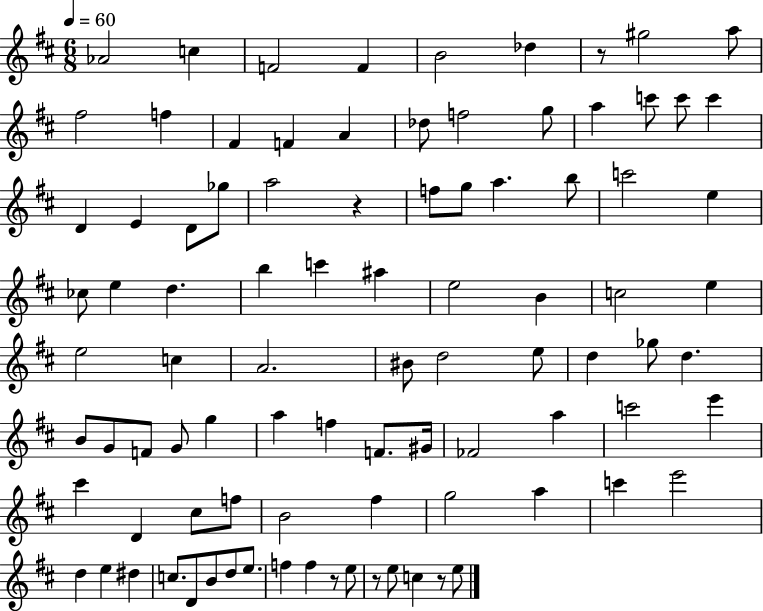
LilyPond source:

{
  \clef treble
  \numericTimeSignature
  \time 6/8
  \key d \major
  \tempo 4 = 60
  aes'2 c''4 | f'2 f'4 | b'2 des''4 | r8 gis''2 a''8 | \break fis''2 f''4 | fis'4 f'4 a'4 | des''8 f''2 g''8 | a''4 c'''8 c'''8 c'''4 | \break d'4 e'4 d'8 ges''8 | a''2 r4 | f''8 g''8 a''4. b''8 | c'''2 e''4 | \break ces''8 e''4 d''4. | b''4 c'''4 ais''4 | e''2 b'4 | c''2 e''4 | \break e''2 c''4 | a'2. | bis'8 d''2 e''8 | d''4 ges''8 d''4. | \break b'8 g'8 f'8 g'8 g''4 | a''4 f''4 f'8. gis'16 | fes'2 a''4 | c'''2 e'''4 | \break cis'''4 d'4 cis''8 f''8 | b'2 fis''4 | g''2 a''4 | c'''4 e'''2 | \break d''4 e''4 dis''4 | c''8. d'8 b'8 d''8 e''8. | f''4 f''4 r8 e''8 | r8 e''8 c''4 r8 e''8 | \break \bar "|."
}